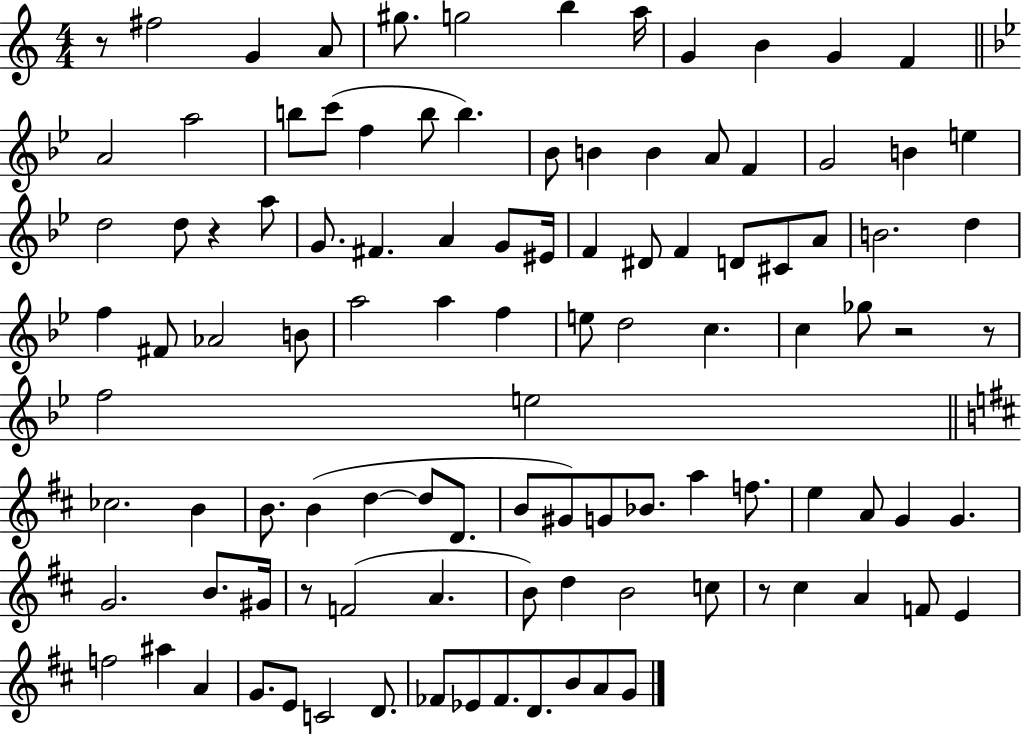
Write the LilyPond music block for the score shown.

{
  \clef treble
  \numericTimeSignature
  \time 4/4
  \key c \major
  r8 fis''2 g'4 a'8 | gis''8. g''2 b''4 a''16 | g'4 b'4 g'4 f'4 | \bar "||" \break \key bes \major a'2 a''2 | b''8 c'''8( f''4 b''8 b''4.) | bes'8 b'4 b'4 a'8 f'4 | g'2 b'4 e''4 | \break d''2 d''8 r4 a''8 | g'8. fis'4. a'4 g'8 eis'16 | f'4 dis'8 f'4 d'8 cis'8 a'8 | b'2. d''4 | \break f''4 fis'8 aes'2 b'8 | a''2 a''4 f''4 | e''8 d''2 c''4. | c''4 ges''8 r2 r8 | \break f''2 e''2 | \bar "||" \break \key d \major ces''2. b'4 | b'8. b'4( d''4~ d''8 d'8. | b'8 gis'8) g'8 bes'8. a''4 f''8. | e''4 a'8 g'4 g'4. | \break g'2. b'8. gis'16 | r8 f'2( a'4. | b'8) d''4 b'2 c''8 | r8 cis''4 a'4 f'8 e'4 | \break f''2 ais''4 a'4 | g'8. e'8 c'2 d'8. | fes'8 ees'8 fes'8. d'8. b'8 a'8 g'8 | \bar "|."
}